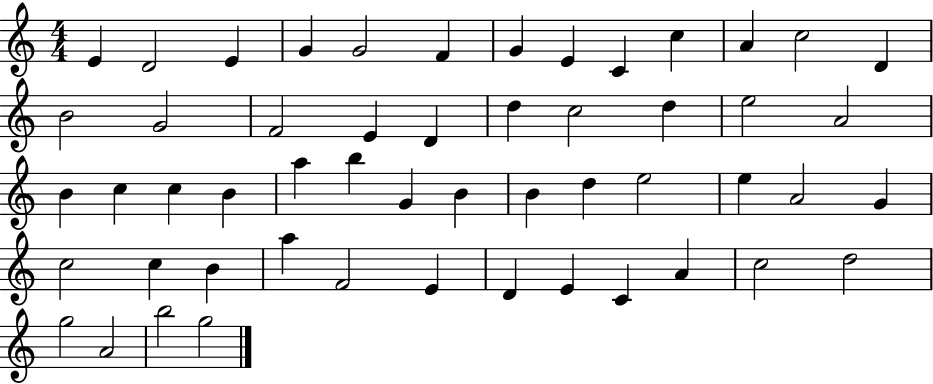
X:1
T:
M:4/4
L:1/8
K:C
E2 D4 E2 | G2 G4 F2 | G2 E2 C2 c2 | A2 c4 D2 |
B4 G4 | F4 E2 D2 | d2 c4 d2 | e4 A4 |
B2 c2 c2 B2 | a2 b2 G2 B2 | B2 d2 e4 | e2 A4 G2 |
c4 c2 B2 | a2 F4 E2 | D2 E2 C2 A2 | c4 d4 |
g4 A4 | b4 g4 |]